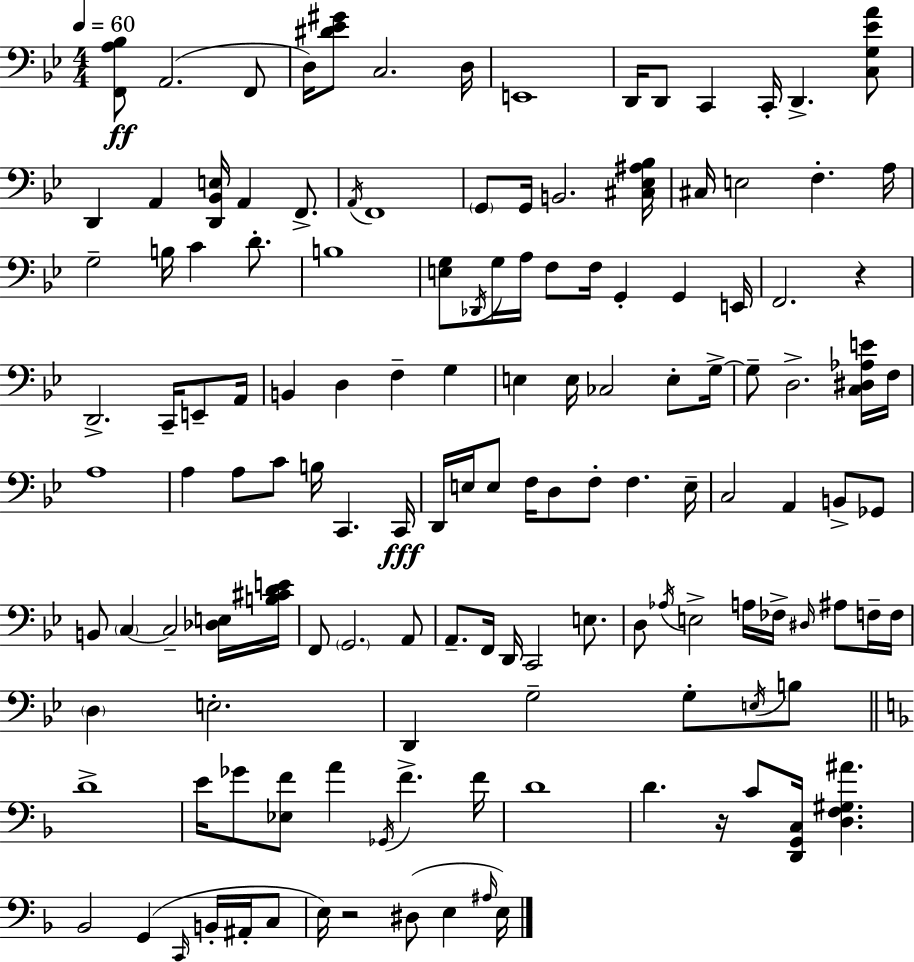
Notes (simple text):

[F2,A3,Bb3]/e A2/h. F2/e D3/s [D#4,Eb4,G#4]/e C3/h. D3/s E2/w D2/s D2/e C2/q C2/s D2/q. [C3,G3,Eb4,A4]/e D2/q A2/q [D2,Bb2,E3]/s A2/q F2/e. {A2/s} F2/w G2/e G2/s B2/h. [C#3,Eb3,A#3,Bb3]/s C#3/s E3/h F3/q. A3/s G3/h B3/s C4/q D4/e. B3/w [E3,G3]/e {Db2/s} G3/s A3/s F3/e F3/s G2/q G2/q E2/s F2/h. R/q D2/h. C2/s E2/e A2/s B2/q D3/q F3/q G3/q E3/q E3/s Cb3/h E3/e G3/s G3/e D3/h. [C3,D#3,Ab3,E4]/s F3/s A3/w A3/q A3/e C4/e B3/s C2/q. C2/s D2/s E3/s E3/e F3/s D3/e F3/e F3/q. E3/s C3/h A2/q B2/e Gb2/e B2/e C3/q C3/h [Db3,E3]/s [B3,C#4,D4,E4]/s F2/e G2/h. A2/e A2/e. F2/s D2/s C2/h E3/e. D3/e {Ab3/s} E3/h A3/s Fb3/s {D#3/s} A#3/e F3/s F3/s D3/q E3/h. D2/q G3/h G3/e {E3/s} B3/e D4/w E4/s Gb4/e [Eb3,F4]/e A4/q {Gb2/s} F4/q. F4/s D4/w D4/q. R/s C4/e [D2,G2,C3]/s [D3,F3,G#3,A#4]/q. Bb2/h G2/q {C2/s} B2/s A#2/s C3/e E3/s R/h D#3/e E3/q {A#3/s} E3/s